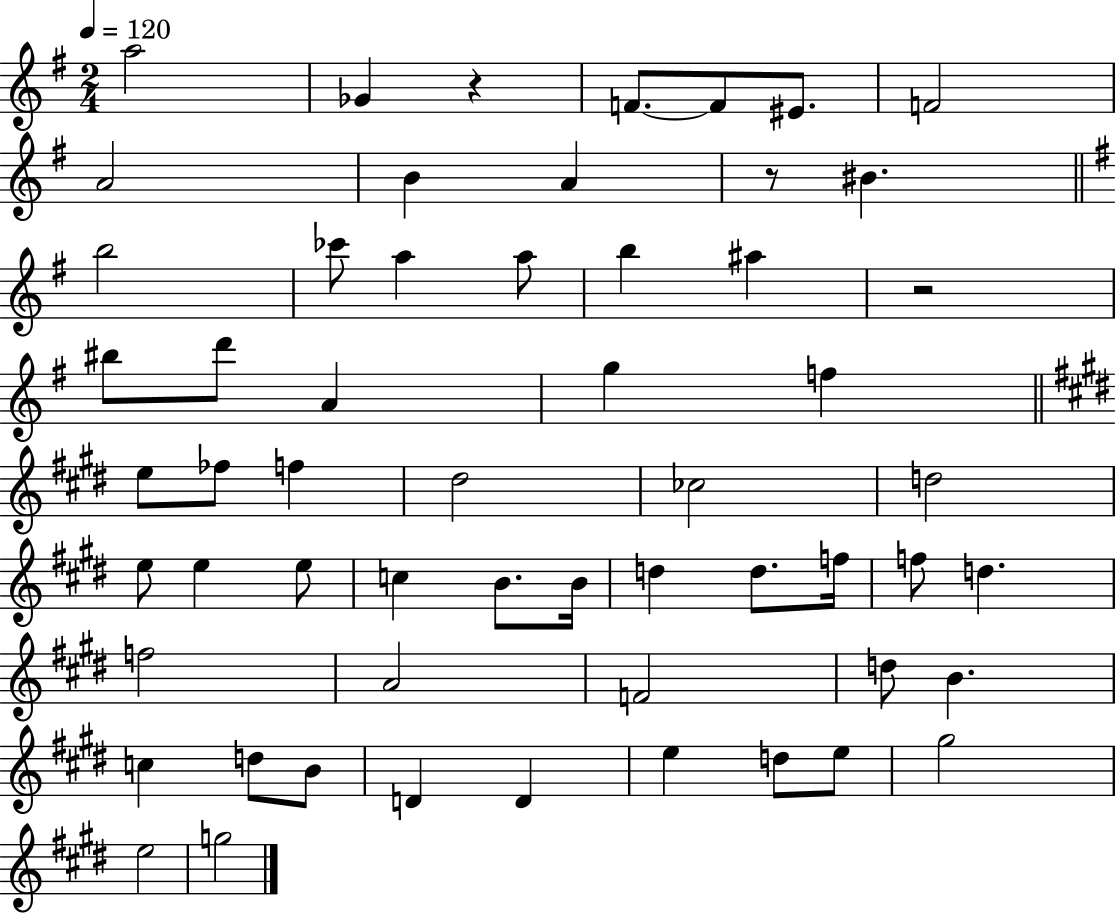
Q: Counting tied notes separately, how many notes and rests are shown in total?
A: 57